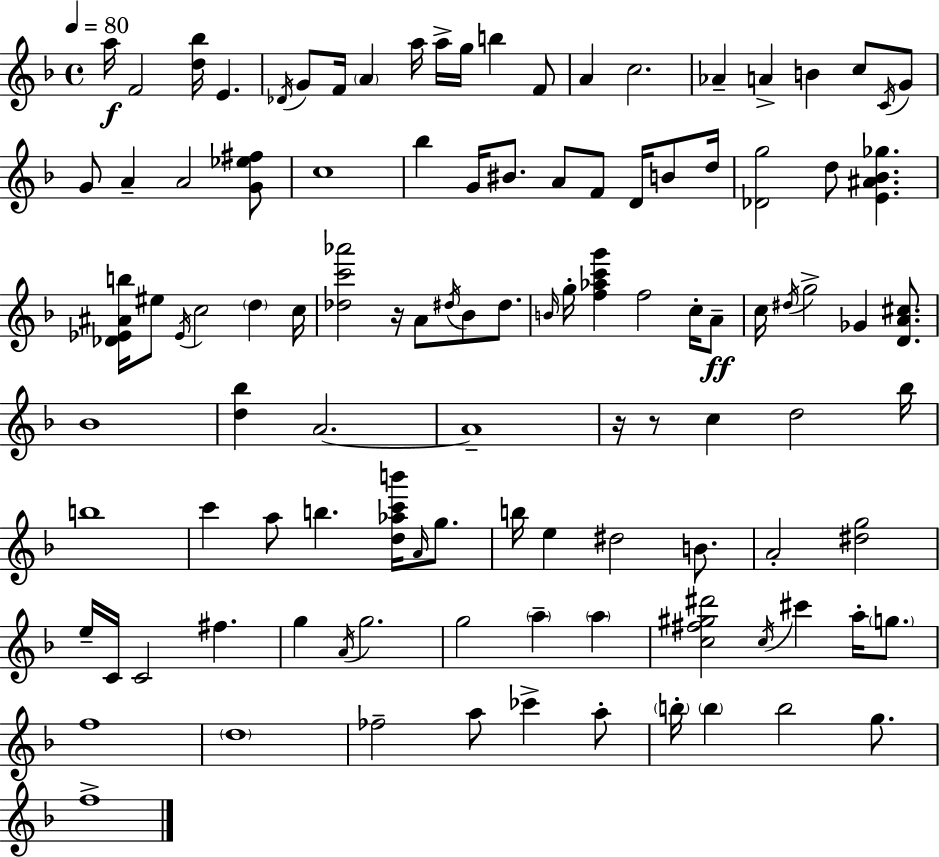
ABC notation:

X:1
T:
M:C
L:1/8
Q:1/4=80
K:Dm
!f!a/2 F4 [db]/2 E3 | {/_D/2} G F/2 A2 a/2 !accent!a/2 g/2 =b2 F | A2 c6 | !tenuto!_A2 !accent!=A2 =B2 c {/C/2} G |
G !tenuto!A2 A4 [G_e^f] | c8 | b2 G/2 ^B3/2 A F D/2 =B d/2 | [_Dg]4 =d [E^AB_g]3 |
[_D_E^A=b]/2 ^e {/_E/2} c4 =d2 c/2 | [_dc'_a']4 z/2 =A {/^d/2} B ^d3/2 | {=B/2} .g/2 [f_ac'g']2 f4 .c/2 !ff!!tenuto!=A | c/2 {/^d/2} !accent!g4 _G2 [=DA^c]3/2 |
B8 | [db]2 A6- | !tenuto!A8 | z/2 z c2 d4 b/2 |
=b8 | c'2 a =b3 [d_ac'=b']/2 {=A/2} g3/2 | =b/2 e2 ^d4 =B3/2 | .A4 [^dg]4 |
!tenuto!e/2 C/2 C4 ^f3 | g2 {/A/2} g6 | g4 !tenuto!a2 a2 | [c^f^g^d']4 {/c/2} ^c'2 .a/2 =g3/2 |
f8 | d8 | !tenuto!_f4 a !accent!_c'2 .a | .=b/2 =b2 =b4 g3/2 |
!accent!f8 |]